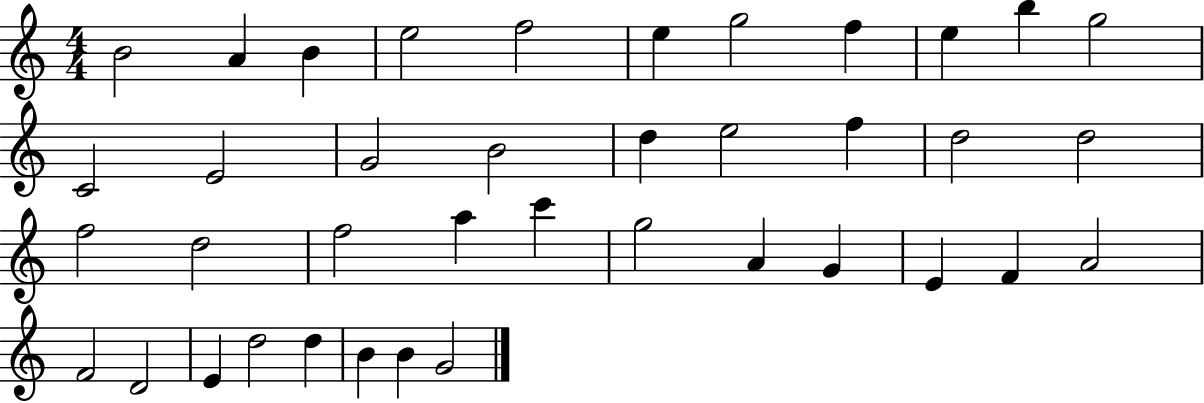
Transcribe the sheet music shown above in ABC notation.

X:1
T:
M:4/4
L:1/8
K:C
B4 A2 B2 | e4 f4 | e2 g4 f2 | e2 b2 g4 |
C4 E4 | G4 B4 | d2 e4 f2 | d4 d4 |
f4 d4 | f4 a2 c'2 | g4 A2 G2 | E2 F2 A4 |
F4 D4 | E2 d4 d2 | B2 B2 G4 |]